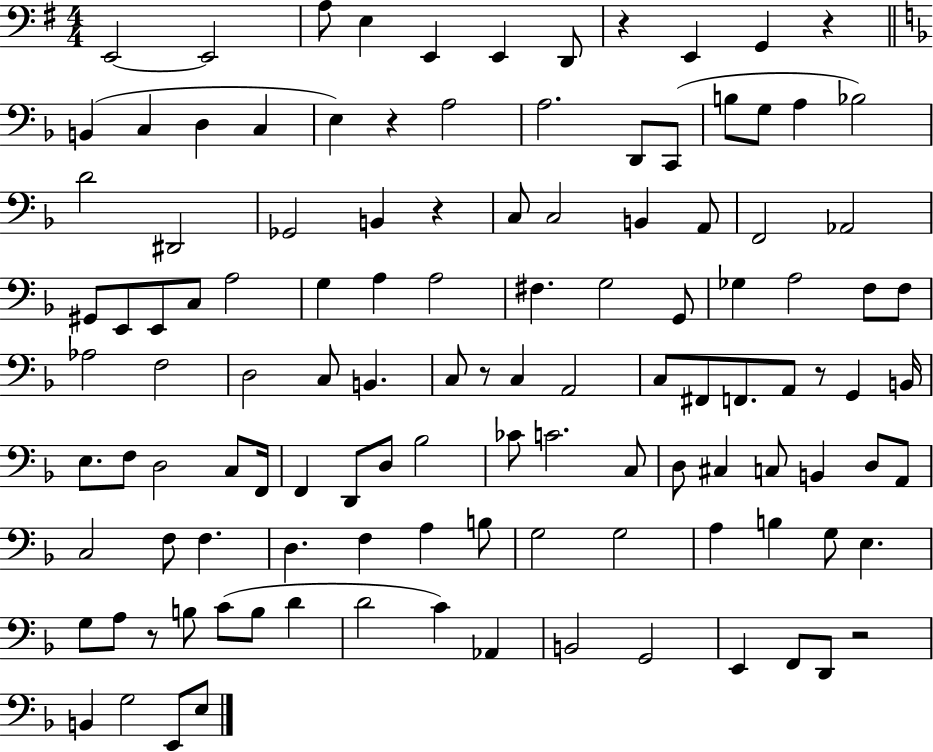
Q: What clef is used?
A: bass